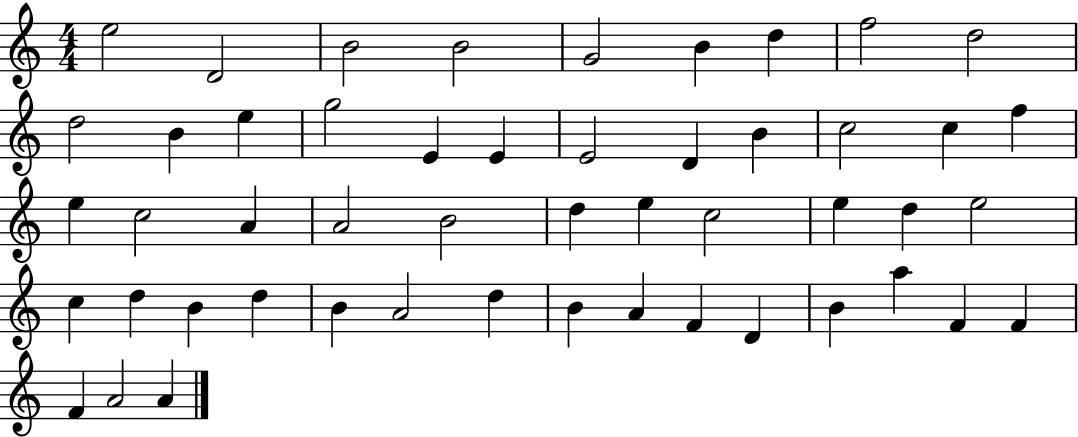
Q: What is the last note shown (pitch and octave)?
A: A4